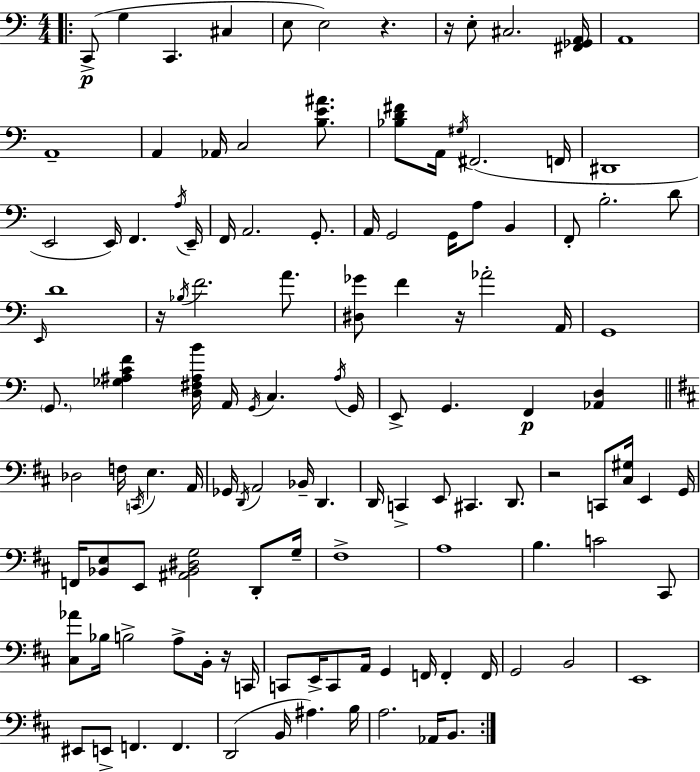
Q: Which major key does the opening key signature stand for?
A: C major